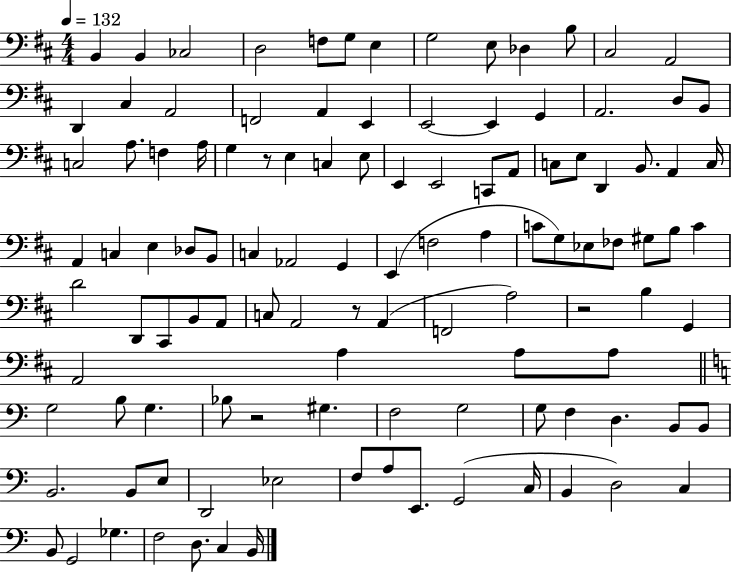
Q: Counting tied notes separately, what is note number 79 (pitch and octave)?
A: B3